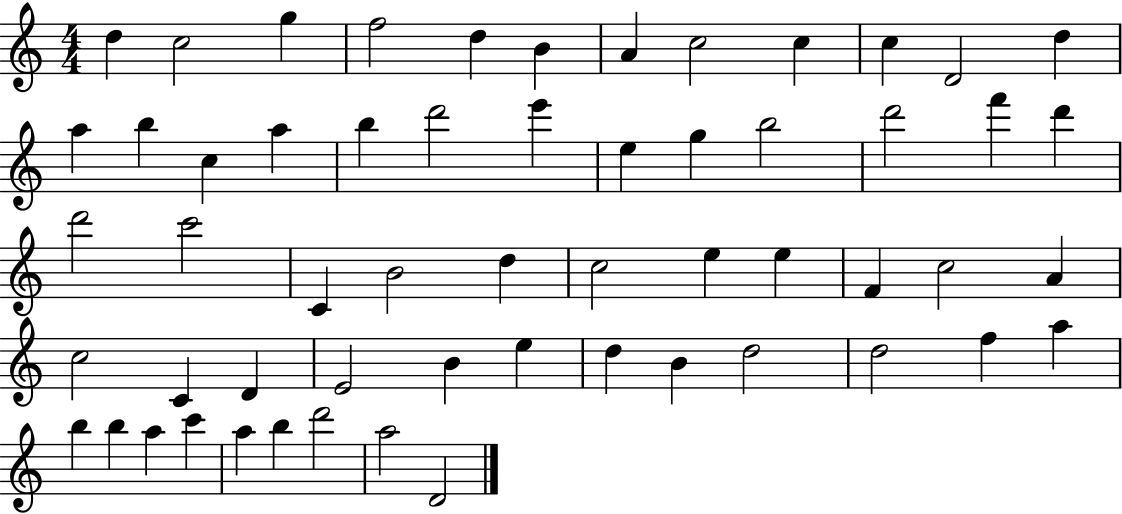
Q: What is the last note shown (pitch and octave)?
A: D4